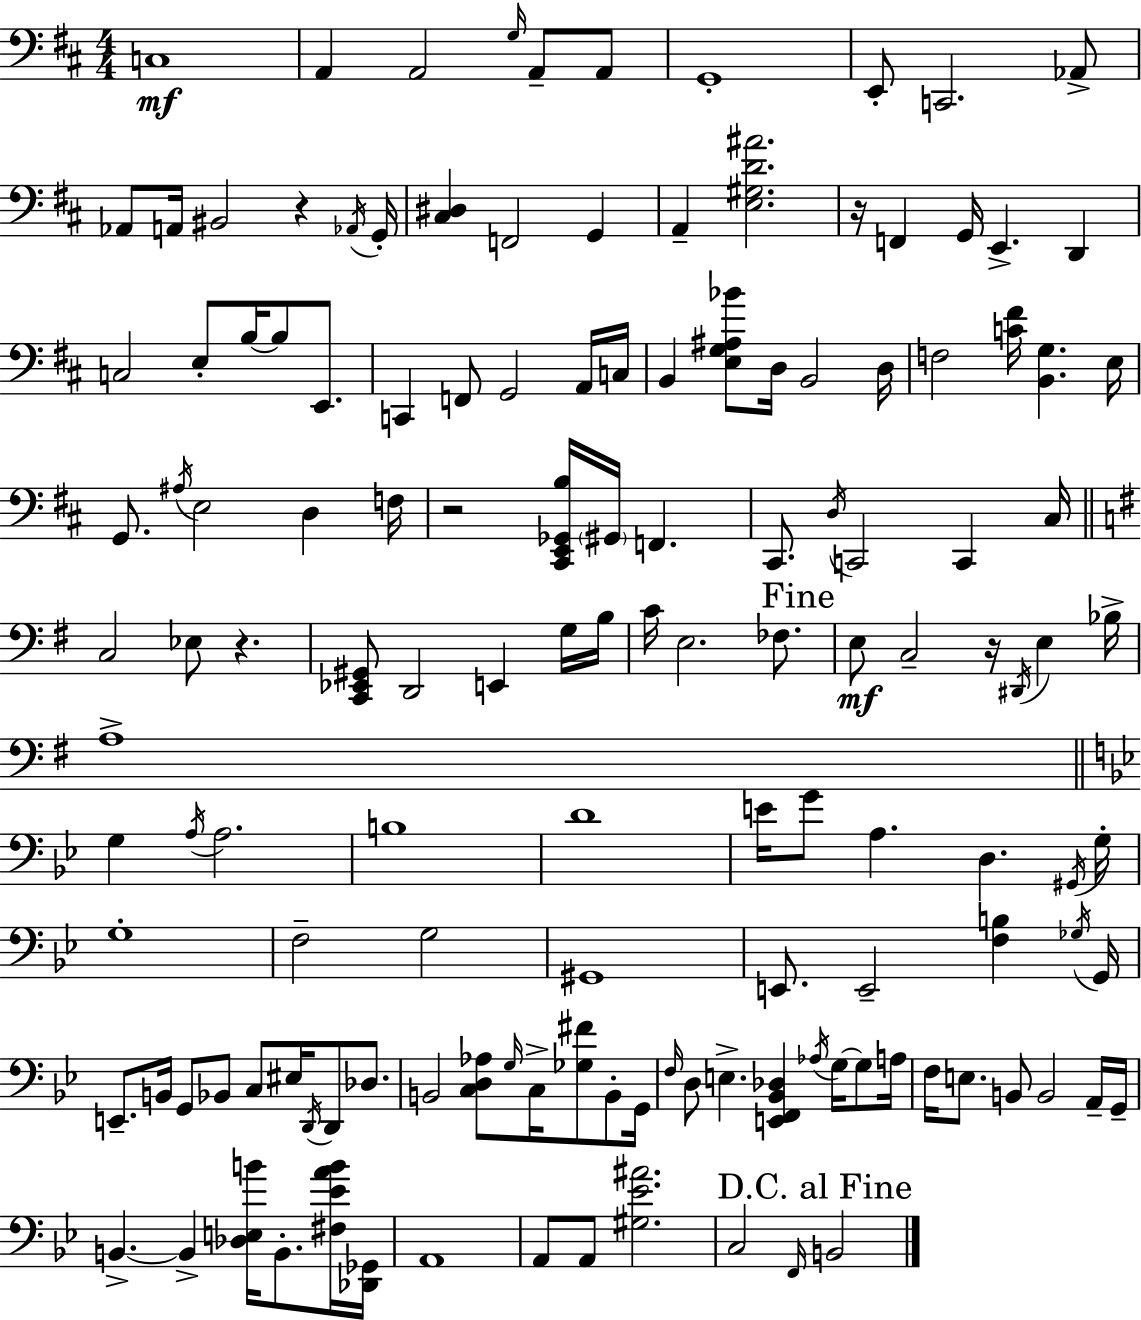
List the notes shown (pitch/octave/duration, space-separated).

C3/w A2/q A2/h {G3/s} A2/e A2/e G2/w E2/e C2/h. Ab2/e Ab2/e A2/s B#2/h R/q {Ab2/s} G2/s [C#3,D#3]/q F2/h G2/q A2/q [E3,G#3,D4,A#4]/h. R/s F2/q G2/s E2/q. D2/q C3/h E3/e B3/s B3/e E2/e. C2/q F2/e G2/h A2/s C3/s B2/q [E3,G3,A#3,Bb4]/e D3/s B2/h D3/s F3/h [C4,F#4]/s [B2,G3]/q. E3/s G2/e. {A#3/s} E3/h D3/q F3/s R/h [C#2,E2,Gb2,B3]/s G#2/s F2/q. C#2/e. {D3/s} C2/h C2/q C#3/s C3/h Eb3/e R/q. [C2,Eb2,G#2]/e D2/h E2/q G3/s B3/s C4/s E3/h. Fb3/e. E3/e C3/h R/s {D#2/s} E3/q Bb3/s A3/w G3/q {A3/s} A3/h. B3/w D4/w E4/s G4/e A3/q. D3/q. {G#2/s} G3/s G3/w F3/h G3/h G#2/w E2/e. E2/h [F3,B3]/q {Gb3/s} G2/s E2/e. B2/s G2/e Bb2/e C3/e E#3/s {D2/s} D2/e Db3/e. B2/h [C3,D3,Ab3]/e {G3/s} C3/s [Gb3,F#4]/e B2/e G2/s {F3/s} D3/e E3/q. [E2,F2,Bb2,Db3]/q {Ab3/s} G3/s G3/e A3/s F3/s E3/e. B2/e B2/h A2/s G2/s B2/q. B2/q [Db3,E3,B4]/s B2/e. [F#3,Eb4,A4,B4]/s [Db2,Gb2]/s A2/w A2/e A2/e [G#3,Eb4,A#4]/h. C3/h {F2/s} B2/h